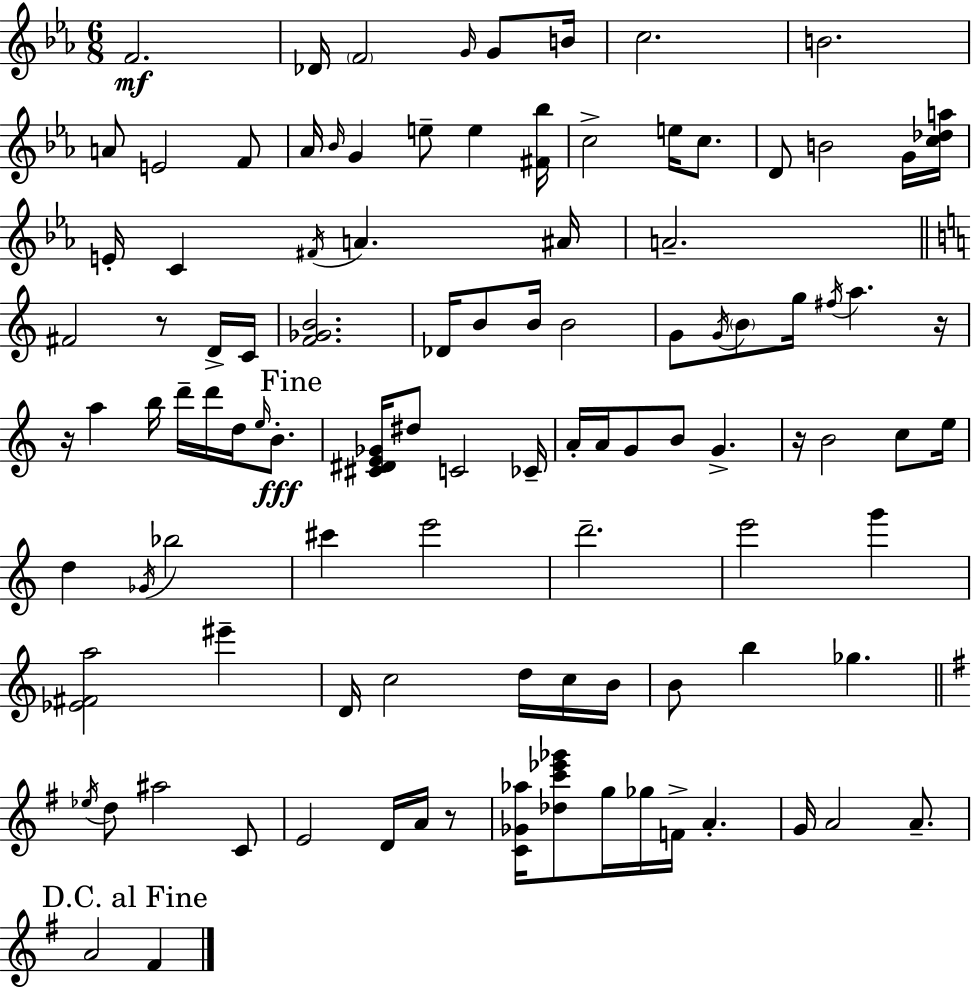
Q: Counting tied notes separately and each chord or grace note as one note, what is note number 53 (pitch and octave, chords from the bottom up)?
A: D#5